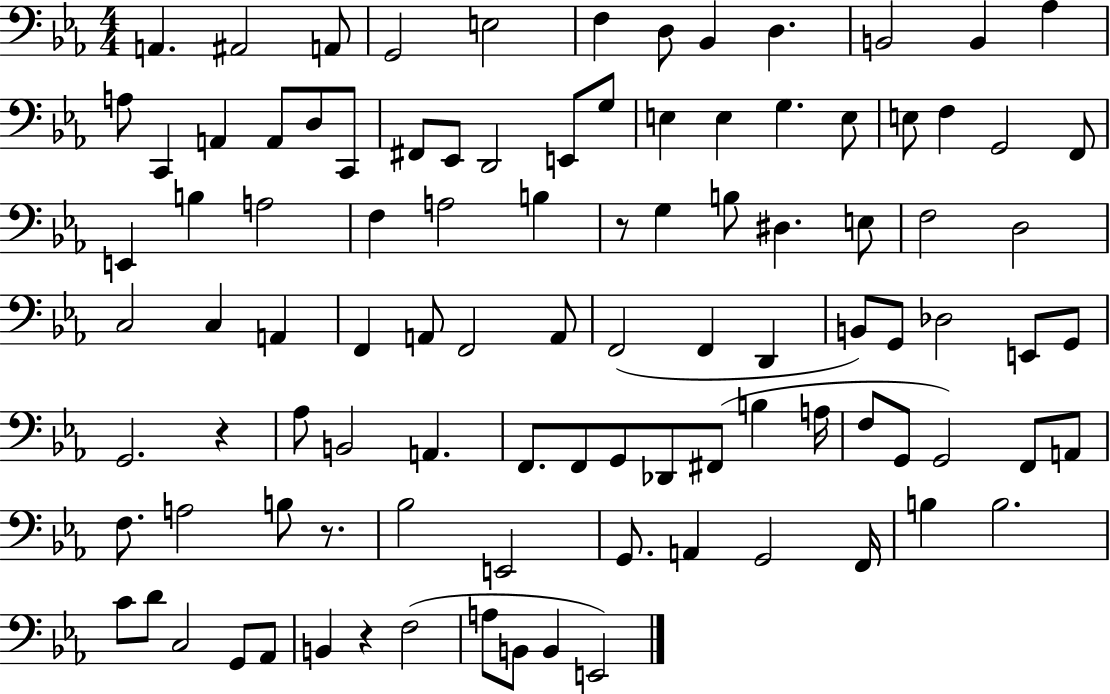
X:1
T:
M:4/4
L:1/8
K:Eb clef=bass
=A,,3 ^A,,4 =A,, | G,,4 =E,4 | F,2 D, B,,2 D,3 | =B,,4 =B,,2 A,2 |
=A, C,,2 =A,,2 =A,, D, C,, | ^F,, E,, D,,4 =E,, G, | =E,2 =E,2 G,3 =E, | =E, F,2 G,,4 F,, |
=E,,2 =B,2 =A,4 | F,2 =A,4 =B,2 | z G,2 =B, ^D,3 =E, | F,4 D,4 |
C,4 C,2 =A,,2 | F,,2 =A,, F,,4 =A,, | (F,,4 F,,2 D,,2 | =B,,) G,, _D,4 =E,, G,, |
G,,6 z2 | A, =B,,4 =A,,3 | F,,3/2 F,, G,, _D,, (^F,, =B,2 =A,/2 | F, G,, G,,4) F,, =A,, |
F,3/2 =A,4 =B, z3/2 | B,4 =E,,4 | G,,3/2 =A,,2 G,,4 F,,/2 | =B,2 =B,6 |
C D C,4 G,, A,, | =B,,2 z2 (F,4 | =A, =B,, =B,,2 =E,,4) |]